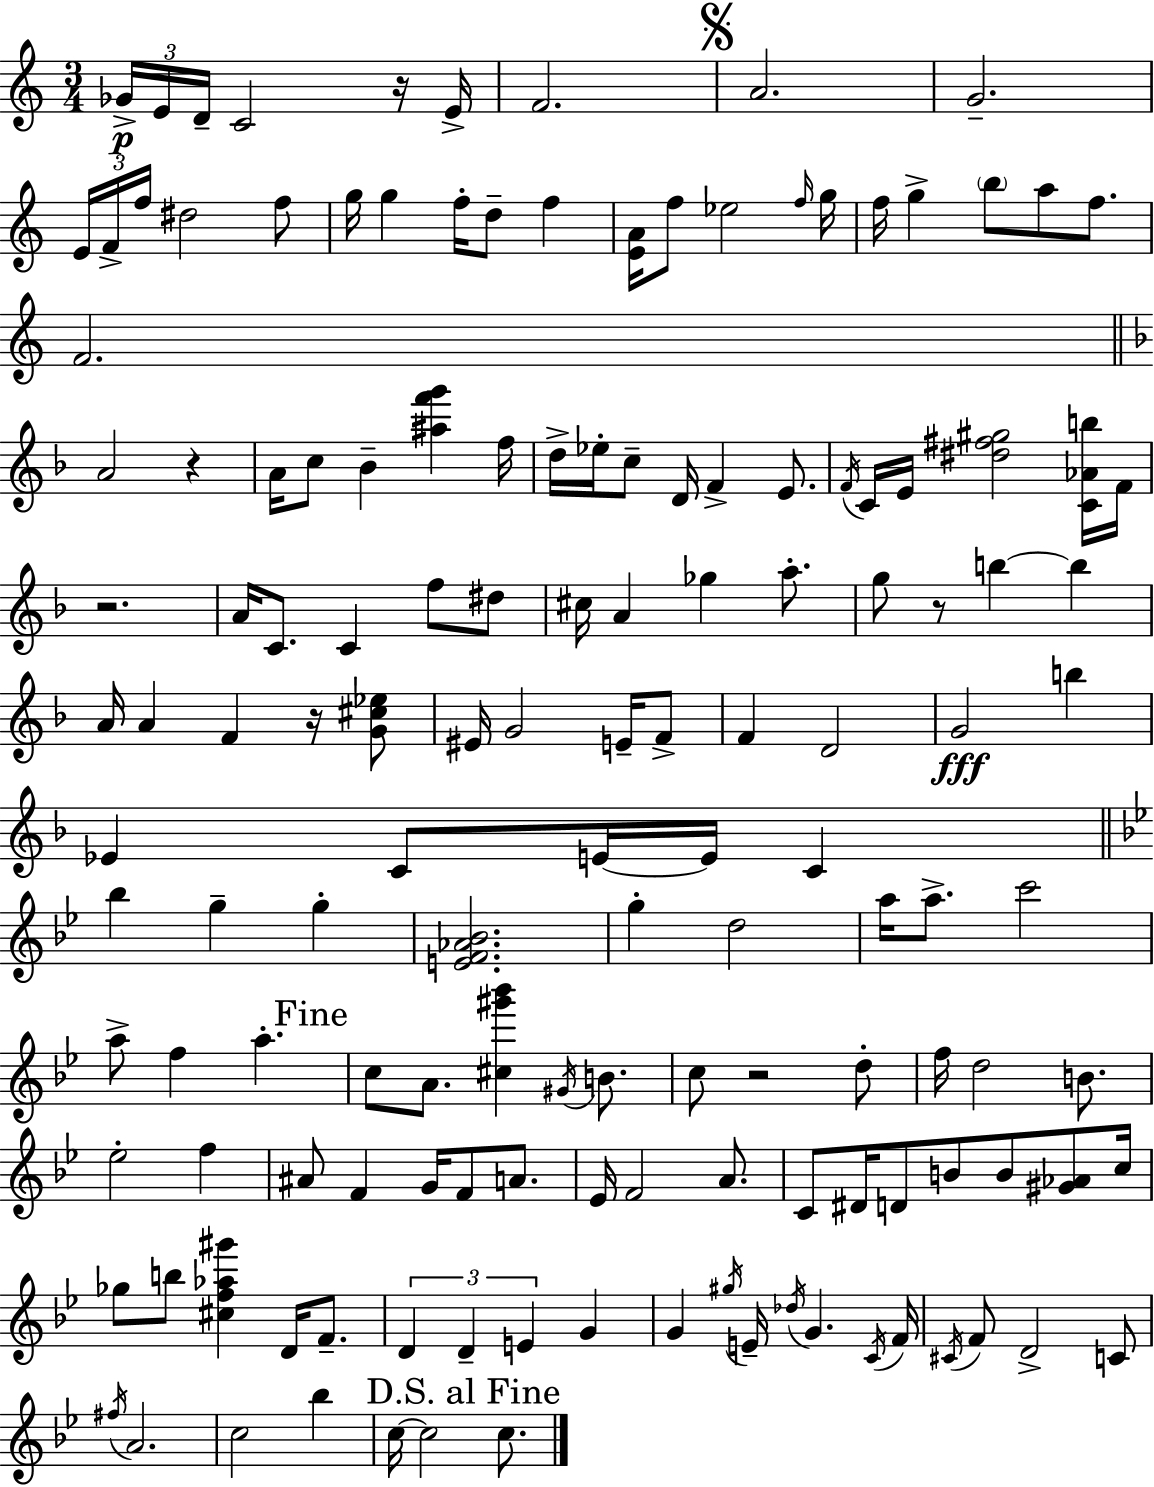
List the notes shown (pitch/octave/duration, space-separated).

3(Gb4/s E4/s D4/s) C4/h R/s E4/s F4/h. A4/h. G4/h. 3(E4/s F4/s F5/s) D#5/h F5/e G5/s G5/q F5/s D5/e F5/q [E4,A4]/s F5/e Eb5/h {F5/s} G5/s F5/s G5/q B5/e A5/e F5/e. F4/h. A4/h R/q A4/s C5/e Bb4/q [A#5,F6,G6]/q F5/s D5/s Eb5/s C5/e D4/s F4/q E4/e. {F4/s} C4/s E4/s [D#5,F#5,G#5]/h [C4,Ab4,B5]/s F4/s R/h. A4/s C4/e. C4/q F5/e D#5/e C#5/s A4/q Gb5/q A5/e. G5/e R/e B5/q B5/q A4/s A4/q F4/q R/s [G4,C#5,Eb5]/e E#4/s G4/h E4/s F4/e F4/q D4/h G4/h B5/q Eb4/q C4/e E4/s E4/s C4/q Bb5/q G5/q G5/q [E4,F4,Ab4,Bb4]/h. G5/q D5/h A5/s A5/e. C6/h A5/e F5/q A5/q. C5/e A4/e. [C#5,G#6,Bb6]/q {G#4/s} B4/e. C5/e R/h D5/e F5/s D5/h B4/e. Eb5/h F5/q A#4/e F4/q G4/s F4/e A4/e. Eb4/s F4/h A4/e. C4/e D#4/s D4/e B4/e B4/e [G#4,Ab4]/e C5/s Gb5/e B5/e [C#5,F5,Ab5,G#6]/q D4/s F4/e. 3(D4/q D4/q E4/q) G4/q G4/q {G#5/s} E4/s {Db5/s} G4/q. {C4/s} F4/s {C#4/s} F4/e D4/h C4/e {F#5/s} A4/h. C5/h Bb5/q C5/s C5/h C5/e.